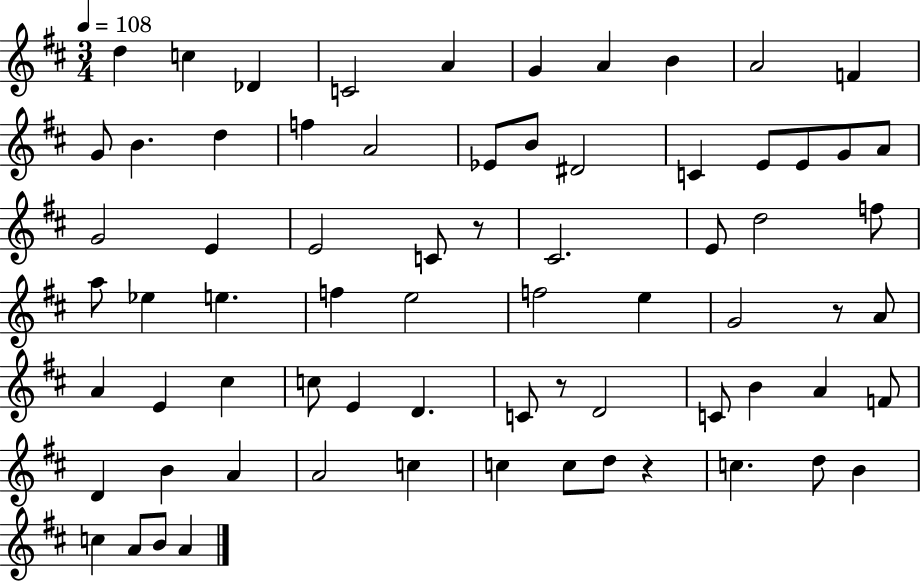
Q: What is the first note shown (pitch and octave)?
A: D5